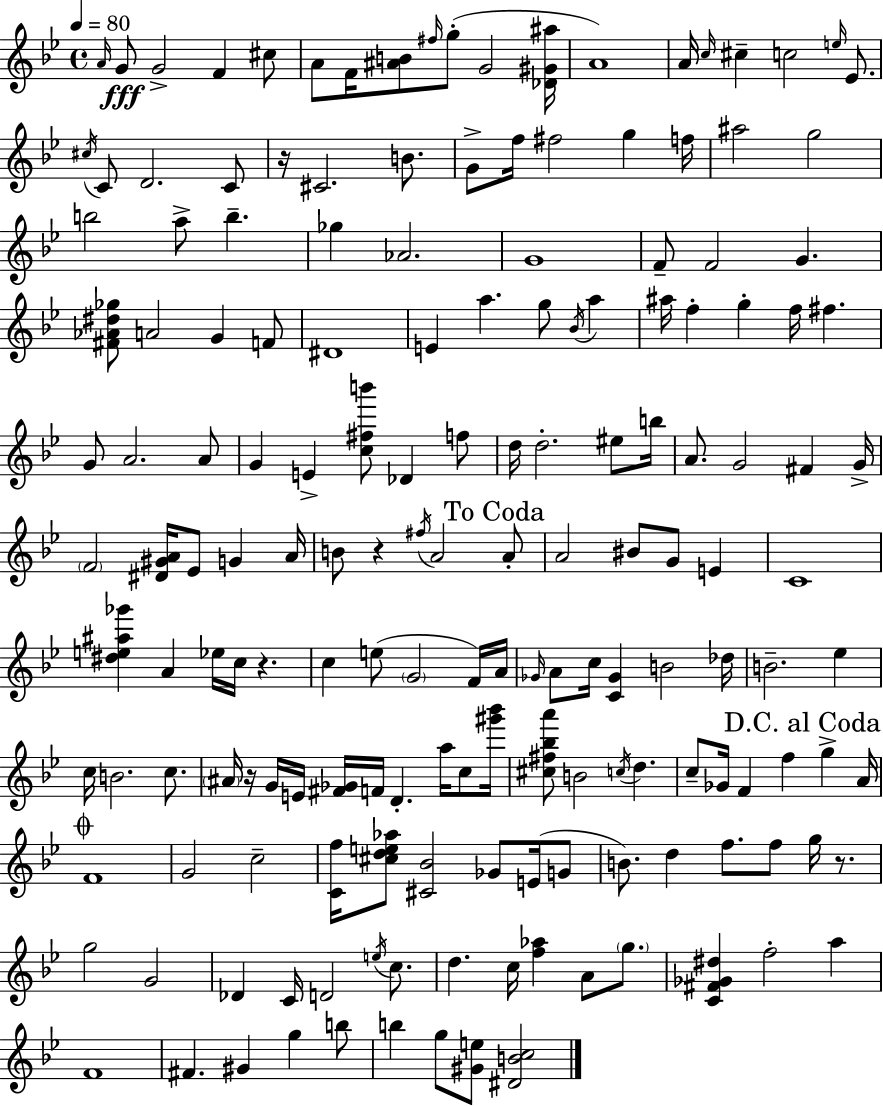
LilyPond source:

{
  \clef treble
  \time 4/4
  \defaultTimeSignature
  \key g \minor
  \tempo 4 = 80
  \grace { a'16 }\fff g'8 g'2-> f'4 cis''8 | a'8 f'16 <ais' b'>8 \grace { fis''16 }( g''8-. g'2 <des' gis' ais''>16 | a'1) | a'16 \grace { c''16 } cis''4-- c''2 \grace { e''16 } ees'8. | \break \acciaccatura { cis''16 } c'8 d'2. c'8 | r16 cis'2. b'8. | g'8-> f''16 fis''2 g''4 f''16 | ais''2 g''2 | \break b''2 a''8-> b''4.-- | ges''4 aes'2. | g'1 | f'8-- f'2 g'4. | \break <fis' aes' dis'' ges''>8 a'2 g'4 f'8 | dis'1 | e'4 a''4. g''8 \acciaccatura { bes'16 } a''4 | ais''16 f''4-. g''4-. f''16 fis''4. | \break g'8 a'2. a'8 | g'4 e'4-> <c'' fis'' b'''>8 des'4 f''8 | d''16 d''2.-. eis''8 b''16 | a'8. g'2 fis'4 g'16-> | \break \parenthesize f'2 <dis' gis' a'>16 ees'8 g'4 a'16 | b'8 r4 \acciaccatura { fis''16 } a'2 a'8-. | \once \override Score.RehearsalMark.break-visibility = #begin-of-line-invisible \once \override Score.RehearsalMark.self-alignment-X = #RIGHT \mark "To Coda" a'2 bis'8 g'8 e'4 | c'1 | \break <dis'' e'' ais'' ges'''>4 a'4 ees''16 c''16 r4. | c''4 e''8( \parenthesize g'2 f'16) a'16 | \grace { ges'16 } a'8 c''16 <c' ges'>4 b'2 des''16 | b'2.-- ees''4 | \break c''16 b'2. c''8. | \parenthesize ais'16 r16 g'16 e'16 <fis' ges'>16 f'16 d'4.-. a''16 c''8 <gis''' bes'''>16 | <cis'' fis'' bes'' a'''>8 b'2 \acciaccatura { c''16 } d''4. | c''8-- ges'16 f'4 f''4 g''4-> a'16 | \break \once \override Score.RehearsalMark.break-visibility = #begin-of-line-invisible \once \override Score.RehearsalMark.self-alignment-X = #RIGHT \mark "D.C. al Coda" <>^\markup { \musicglyph "scripts.coda" } f'1 | g'2 c''2-- | <c' f''>16 <cis'' d'' e'' aes''>8 <cis' bes'>2 ges'8 e'16( g'8 | b'8.) d''4 f''8. f''8 g''16 r8. | \break g''2 g'2 | des'4 c'16 d'2 \acciaccatura { e''16 } c''8. | d''4. c''16 <f'' aes''>4 a'8 \parenthesize g''8. | <c' fis' ges' dis''>4 f''2-. a''4 | \break f'1 | fis'4. gis'4 g''4 b''8 | b''4 g''8 <gis' e''>8 <dis' b' c''>2 | \bar "|."
}